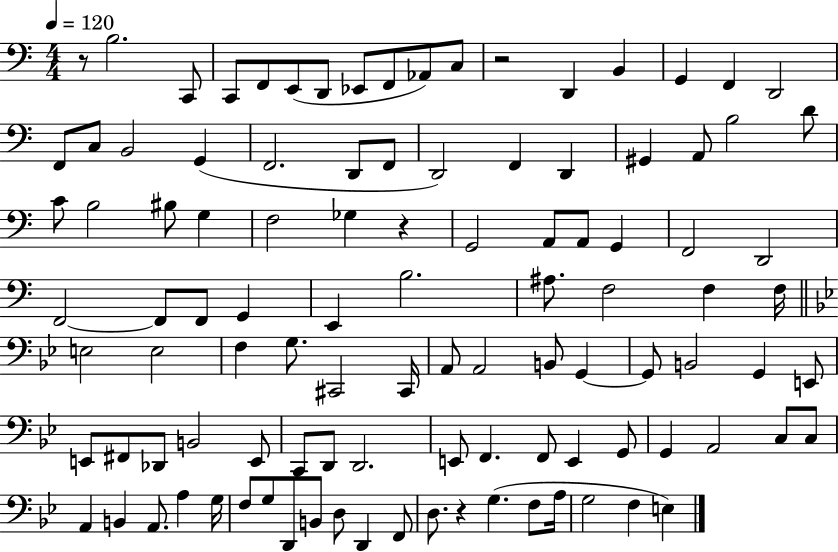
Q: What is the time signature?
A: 4/4